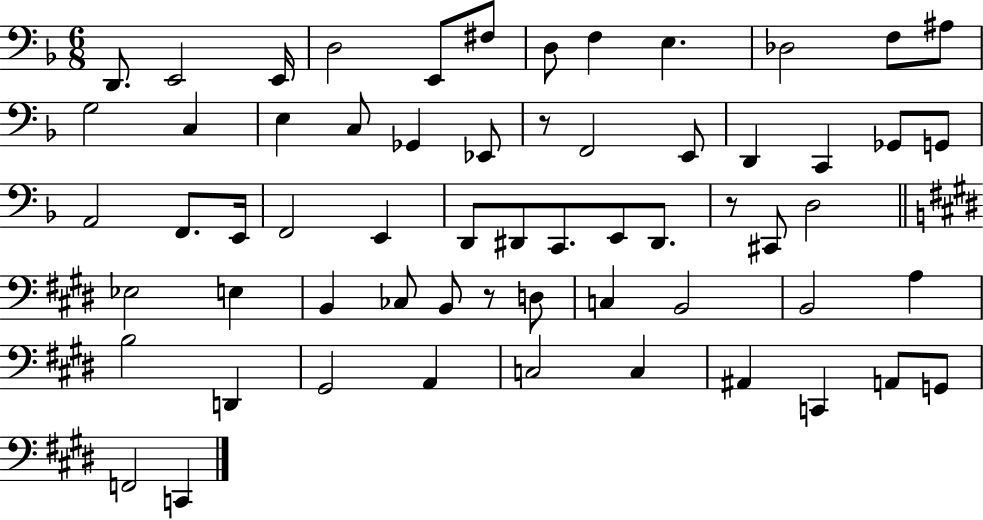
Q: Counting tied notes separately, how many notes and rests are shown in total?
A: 61